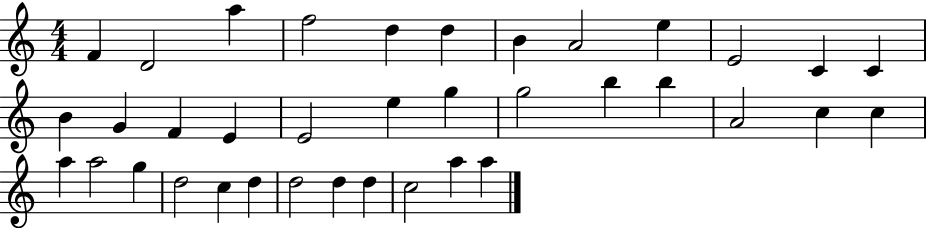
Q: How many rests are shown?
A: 0